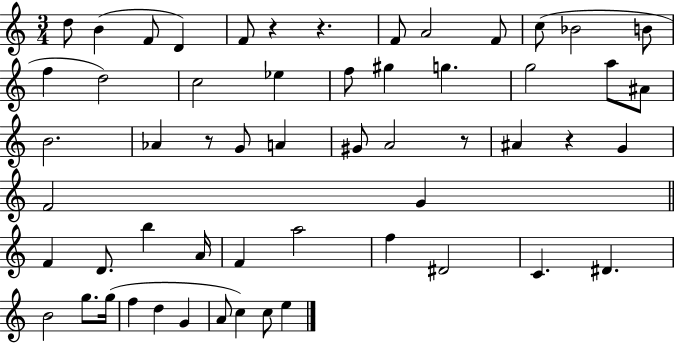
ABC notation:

X:1
T:
M:3/4
L:1/8
K:C
d (B2 F D2) | F z2 z3 | F A4 F | (c _B4 =B |
f2 d4) | c4 _e2 | f ^g2 =g3 | g4 a ^A |
B6 | _A2 z G =A2 | ^G A4 z | ^A2 z2 G2 |
F4 G2 ||
K:Am
F2 D3/2 b2 A/2 | F2 a4 | f2 ^D4 | C3 ^D3 |
B4 g3/2 (g/2 | f2 d2 G2 | A c2) c e2 |]